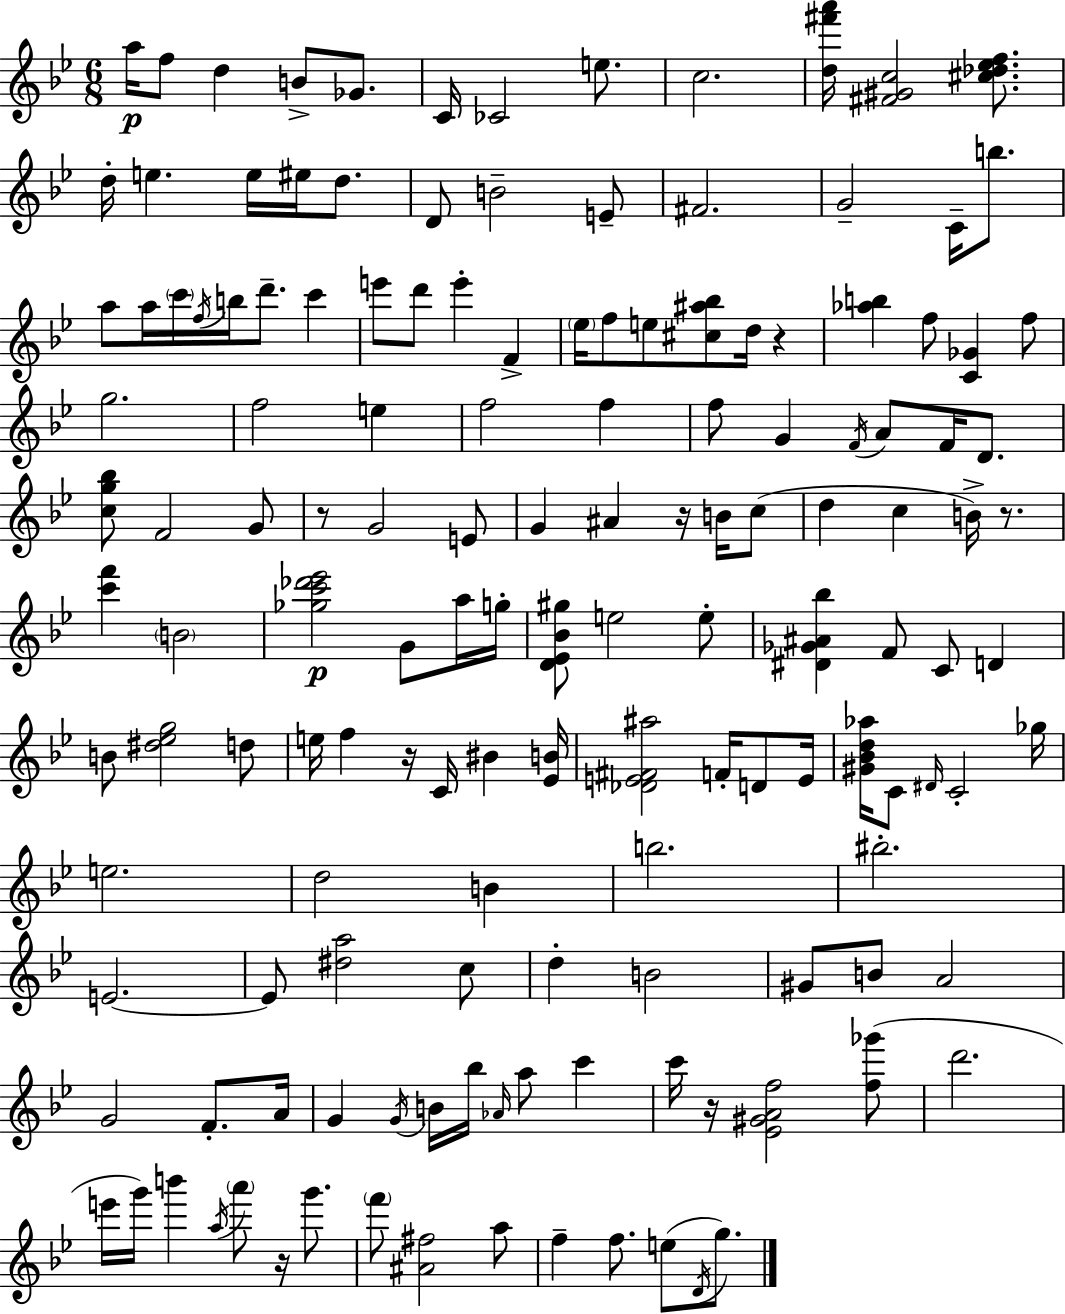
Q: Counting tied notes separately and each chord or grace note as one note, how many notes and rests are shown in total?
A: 146